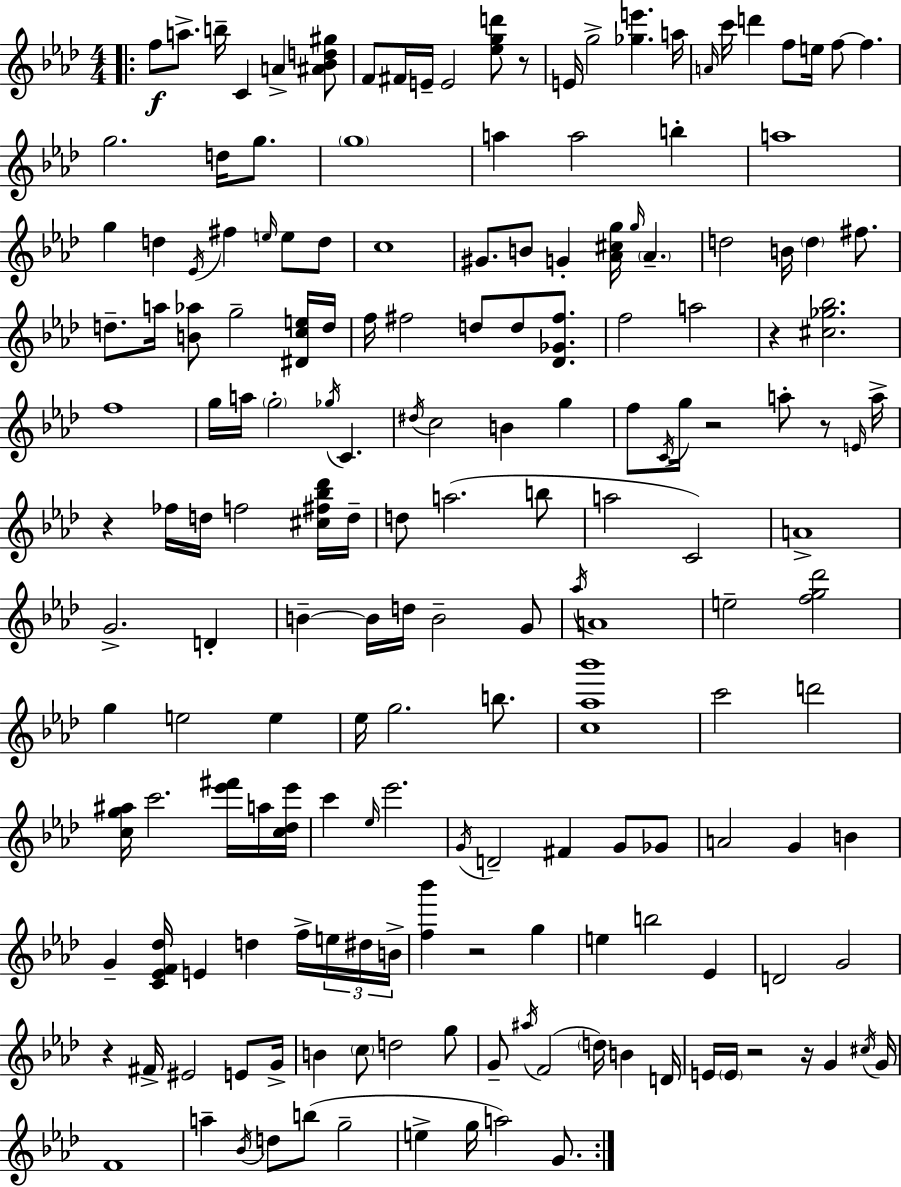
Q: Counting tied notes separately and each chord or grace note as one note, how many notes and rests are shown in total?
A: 178